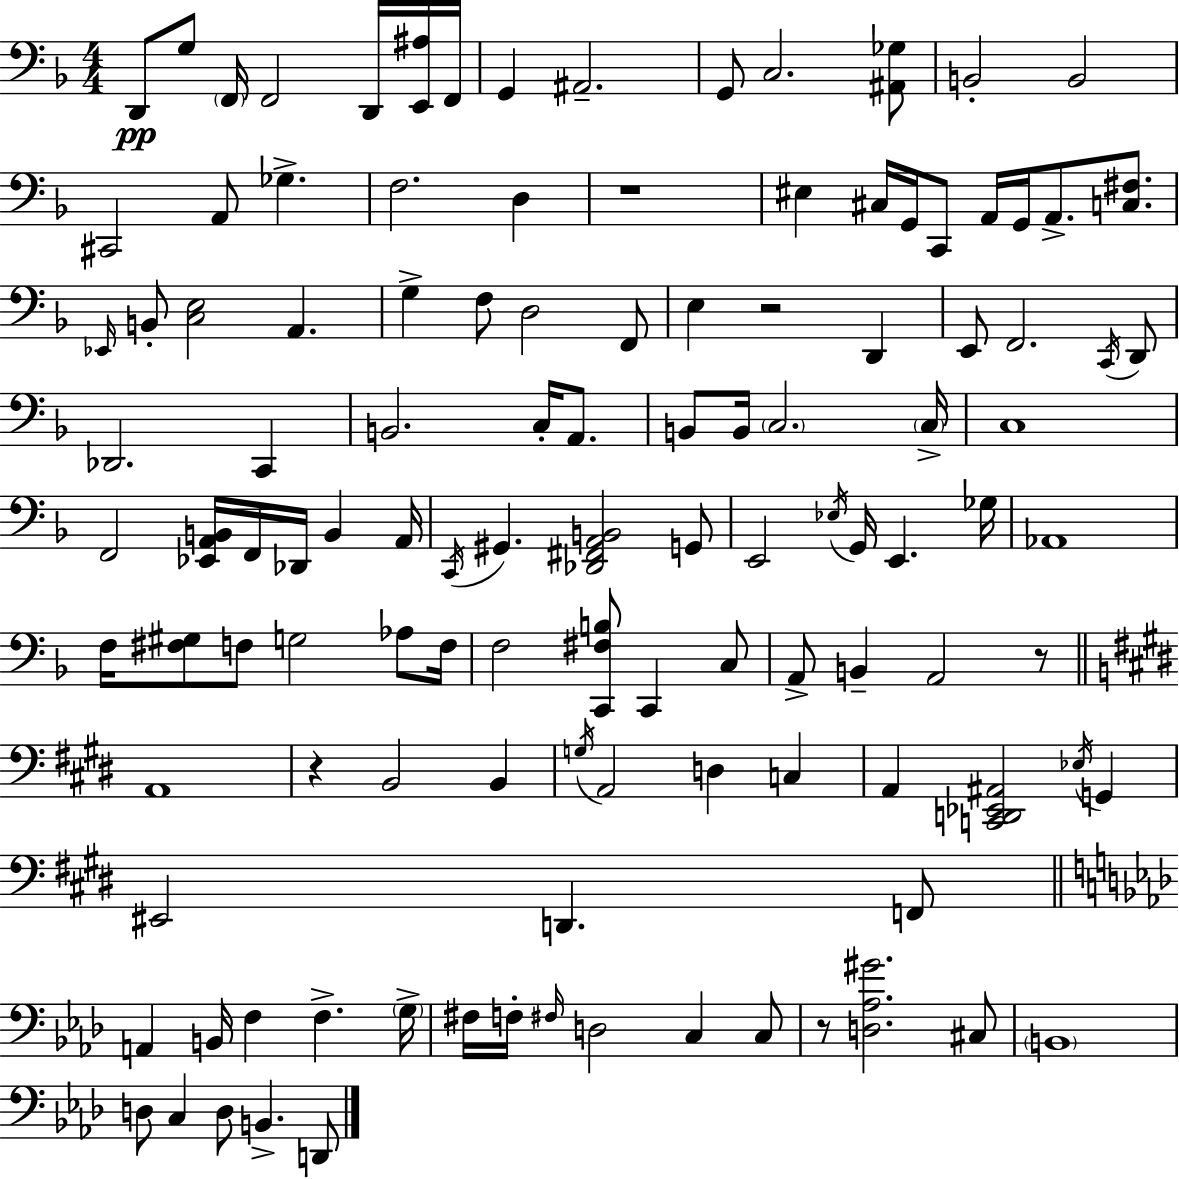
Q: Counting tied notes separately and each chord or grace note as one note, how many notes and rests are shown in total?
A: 118